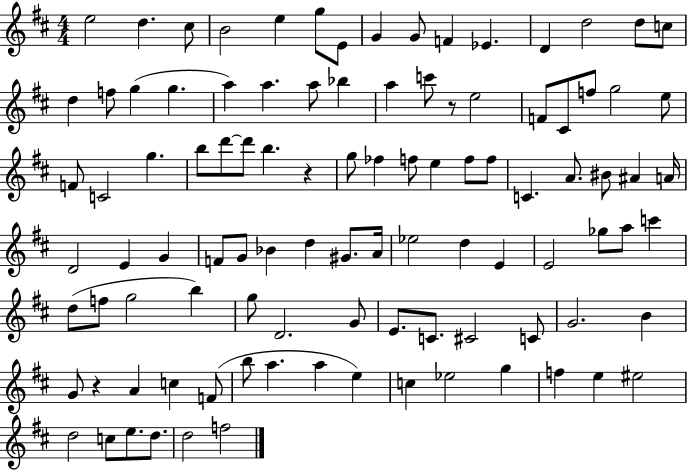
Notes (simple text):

E5/h D5/q. C#5/e B4/h E5/q G5/e E4/e G4/q G4/e F4/q Eb4/q. D4/q D5/h D5/e C5/e D5/q F5/e G5/q G5/q. A5/q A5/q. A5/e Bb5/q A5/q C6/e R/e E5/h F4/e C#4/e F5/e G5/h E5/e F4/e C4/h G5/q. B5/e D6/e D6/e B5/q. R/q G5/e Fb5/q F5/e E5/q F5/e F5/e C4/q. A4/e. B#4/e A#4/q A4/s D4/h E4/q G4/q F4/e G4/e Bb4/q D5/q G#4/e. A4/s Eb5/h D5/q E4/q E4/h Gb5/e A5/e C6/q D5/e F5/e G5/h B5/q G5/e D4/h. G4/e E4/e. C4/e. C#4/h C4/e G4/h. B4/q G4/e R/q A4/q C5/q F4/e B5/e A5/q. A5/q E5/q C5/q Eb5/h G5/q F5/q E5/q E#5/h D5/h C5/e E5/e. D5/e. D5/h F5/h